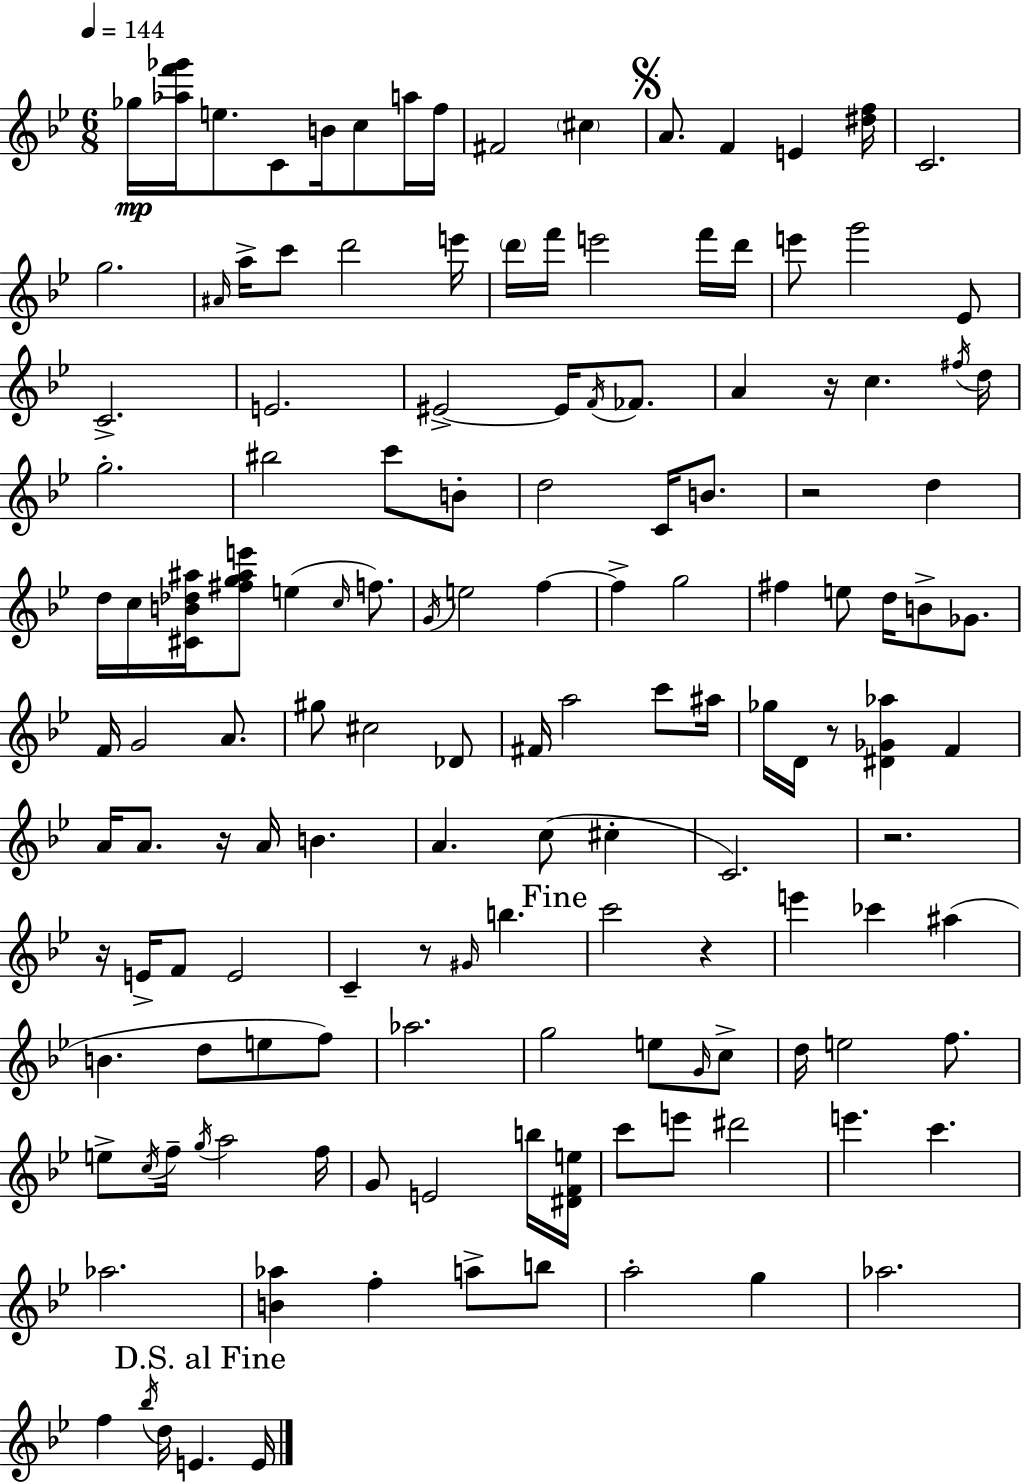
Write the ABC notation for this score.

X:1
T:
M:6/8
L:1/8
Q:1/4=144
K:Bb
!mp!_g/2 [_af'_g']/2 =e3/2 C =B/2 c =a/2 f/2 | ^F4 ^c2 !segno!| A3/2 F2 =E2 [^df]/2 | C6 |
g6 | {^A/2} !accent!=a/2 c' d'4 =e'/2 | d'/2 f'/2 =e'4 f'/2 d'/2 | =e' g'4 _E |
!accent!C6 | =E6 | !accent!^E4- ^E/2 {/F/2} _F3/2 | A2 z/2 c3 {/^f/2} d/2 |
.g6 | ^b4 c' .=B | d4 C/2 =B3/2 | z4 d2 |
d/2 c/2 [^C=B_d^a]/2 [^fg^a=e'] (=e2 {=c/2} =f3/2) | {/G/2} =e4 f2- | !accent!f2 g4 | ^f2 =e d/2 !accent!=B _G3/2 |
F/2 G4 A3/2 | ^g ^c4 _D | ^F/2 a4 c' ^a/2 | _g/2 D/2 z [^D_G_a]2 F2 |
A/2 A3/2 z/2 A/2 =B3 | A3 (c .^c2 | C6) | z6 |
z/2 !accent!=E/2 F =E4 | !tenuto!C2 z {^G/2} =b3 "^Fine"| c'4 z2 | =e'2 _c'2 (^a2 |
=B3 d =e f) | _a6 | g4 =e {G/2} !accent!c | d/2 =e4 f3/2 |
!accent!=e {/c/2} !tenuto!f/2 {/g/2} a4 f/2 | G =E4 =b/2 [^DF=e]/2 | c' =e' ^d'4 | =e'3 c'3 |
_a6 | [=B_a]2 .f2 !accent!=a =b | .a4 g2 | _a6 |
f2 {/b/2} d/2 =E3 =E/2 "^D.S. al Fine"|]